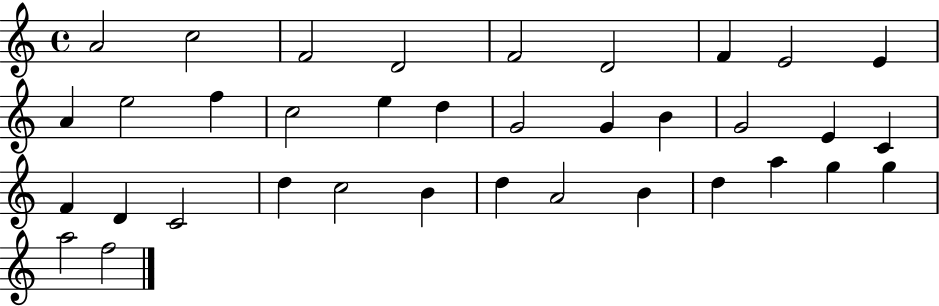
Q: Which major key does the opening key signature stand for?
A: C major